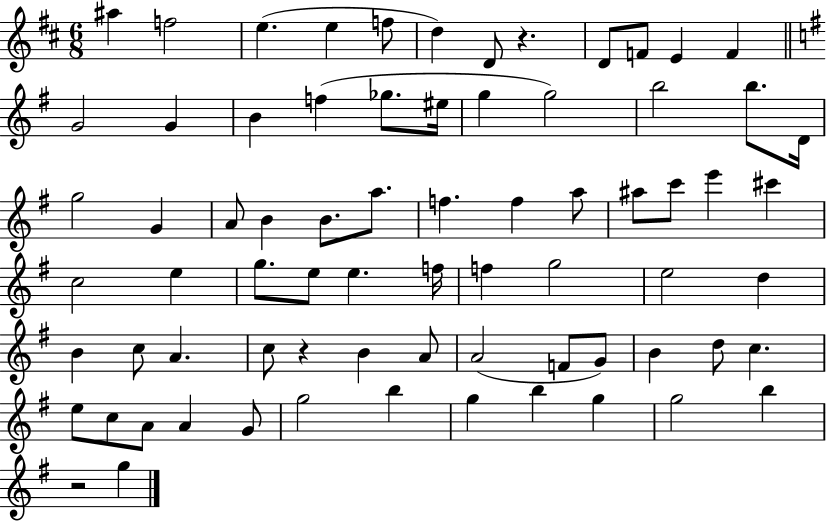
A#5/q F5/h E5/q. E5/q F5/e D5/q D4/e R/q. D4/e F4/e E4/q F4/q G4/h G4/q B4/q F5/q Gb5/e. E#5/s G5/q G5/h B5/h B5/e. D4/s G5/h G4/q A4/e B4/q B4/e. A5/e. F5/q. F5/q A5/e A#5/e C6/e E6/q C#6/q C5/h E5/q G5/e. E5/e E5/q. F5/s F5/q G5/h E5/h D5/q B4/q C5/e A4/q. C5/e R/q B4/q A4/e A4/h F4/e G4/e B4/q D5/e C5/q. E5/e C5/e A4/e A4/q G4/e G5/h B5/q G5/q B5/q G5/q G5/h B5/q R/h G5/q